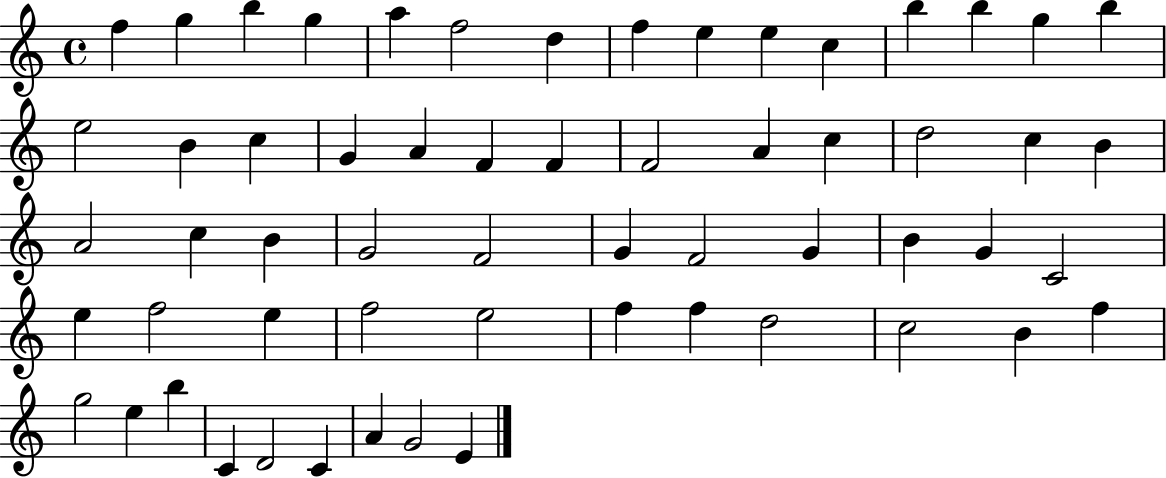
X:1
T:
M:C
L:1/8
K:C
f2 g2 b2 g2 | a2 f4 d2 | f2 e2 e2 c2 | b2 b2 g2 b2 |
e4 B2 c2 | G2 A2 F2 F2 | F4 A2 c2 | d4 c2 B2 |
A4 c2 B2 | G4 F4 | G2 F4 G2 | B2 G2 C4 |
e2 f4 e2 | f4 e4 | f2 f2 d4 | c4 B2 f2 |
g4 e2 b2 | C2 D4 C2 | A2 G4 E2 |]